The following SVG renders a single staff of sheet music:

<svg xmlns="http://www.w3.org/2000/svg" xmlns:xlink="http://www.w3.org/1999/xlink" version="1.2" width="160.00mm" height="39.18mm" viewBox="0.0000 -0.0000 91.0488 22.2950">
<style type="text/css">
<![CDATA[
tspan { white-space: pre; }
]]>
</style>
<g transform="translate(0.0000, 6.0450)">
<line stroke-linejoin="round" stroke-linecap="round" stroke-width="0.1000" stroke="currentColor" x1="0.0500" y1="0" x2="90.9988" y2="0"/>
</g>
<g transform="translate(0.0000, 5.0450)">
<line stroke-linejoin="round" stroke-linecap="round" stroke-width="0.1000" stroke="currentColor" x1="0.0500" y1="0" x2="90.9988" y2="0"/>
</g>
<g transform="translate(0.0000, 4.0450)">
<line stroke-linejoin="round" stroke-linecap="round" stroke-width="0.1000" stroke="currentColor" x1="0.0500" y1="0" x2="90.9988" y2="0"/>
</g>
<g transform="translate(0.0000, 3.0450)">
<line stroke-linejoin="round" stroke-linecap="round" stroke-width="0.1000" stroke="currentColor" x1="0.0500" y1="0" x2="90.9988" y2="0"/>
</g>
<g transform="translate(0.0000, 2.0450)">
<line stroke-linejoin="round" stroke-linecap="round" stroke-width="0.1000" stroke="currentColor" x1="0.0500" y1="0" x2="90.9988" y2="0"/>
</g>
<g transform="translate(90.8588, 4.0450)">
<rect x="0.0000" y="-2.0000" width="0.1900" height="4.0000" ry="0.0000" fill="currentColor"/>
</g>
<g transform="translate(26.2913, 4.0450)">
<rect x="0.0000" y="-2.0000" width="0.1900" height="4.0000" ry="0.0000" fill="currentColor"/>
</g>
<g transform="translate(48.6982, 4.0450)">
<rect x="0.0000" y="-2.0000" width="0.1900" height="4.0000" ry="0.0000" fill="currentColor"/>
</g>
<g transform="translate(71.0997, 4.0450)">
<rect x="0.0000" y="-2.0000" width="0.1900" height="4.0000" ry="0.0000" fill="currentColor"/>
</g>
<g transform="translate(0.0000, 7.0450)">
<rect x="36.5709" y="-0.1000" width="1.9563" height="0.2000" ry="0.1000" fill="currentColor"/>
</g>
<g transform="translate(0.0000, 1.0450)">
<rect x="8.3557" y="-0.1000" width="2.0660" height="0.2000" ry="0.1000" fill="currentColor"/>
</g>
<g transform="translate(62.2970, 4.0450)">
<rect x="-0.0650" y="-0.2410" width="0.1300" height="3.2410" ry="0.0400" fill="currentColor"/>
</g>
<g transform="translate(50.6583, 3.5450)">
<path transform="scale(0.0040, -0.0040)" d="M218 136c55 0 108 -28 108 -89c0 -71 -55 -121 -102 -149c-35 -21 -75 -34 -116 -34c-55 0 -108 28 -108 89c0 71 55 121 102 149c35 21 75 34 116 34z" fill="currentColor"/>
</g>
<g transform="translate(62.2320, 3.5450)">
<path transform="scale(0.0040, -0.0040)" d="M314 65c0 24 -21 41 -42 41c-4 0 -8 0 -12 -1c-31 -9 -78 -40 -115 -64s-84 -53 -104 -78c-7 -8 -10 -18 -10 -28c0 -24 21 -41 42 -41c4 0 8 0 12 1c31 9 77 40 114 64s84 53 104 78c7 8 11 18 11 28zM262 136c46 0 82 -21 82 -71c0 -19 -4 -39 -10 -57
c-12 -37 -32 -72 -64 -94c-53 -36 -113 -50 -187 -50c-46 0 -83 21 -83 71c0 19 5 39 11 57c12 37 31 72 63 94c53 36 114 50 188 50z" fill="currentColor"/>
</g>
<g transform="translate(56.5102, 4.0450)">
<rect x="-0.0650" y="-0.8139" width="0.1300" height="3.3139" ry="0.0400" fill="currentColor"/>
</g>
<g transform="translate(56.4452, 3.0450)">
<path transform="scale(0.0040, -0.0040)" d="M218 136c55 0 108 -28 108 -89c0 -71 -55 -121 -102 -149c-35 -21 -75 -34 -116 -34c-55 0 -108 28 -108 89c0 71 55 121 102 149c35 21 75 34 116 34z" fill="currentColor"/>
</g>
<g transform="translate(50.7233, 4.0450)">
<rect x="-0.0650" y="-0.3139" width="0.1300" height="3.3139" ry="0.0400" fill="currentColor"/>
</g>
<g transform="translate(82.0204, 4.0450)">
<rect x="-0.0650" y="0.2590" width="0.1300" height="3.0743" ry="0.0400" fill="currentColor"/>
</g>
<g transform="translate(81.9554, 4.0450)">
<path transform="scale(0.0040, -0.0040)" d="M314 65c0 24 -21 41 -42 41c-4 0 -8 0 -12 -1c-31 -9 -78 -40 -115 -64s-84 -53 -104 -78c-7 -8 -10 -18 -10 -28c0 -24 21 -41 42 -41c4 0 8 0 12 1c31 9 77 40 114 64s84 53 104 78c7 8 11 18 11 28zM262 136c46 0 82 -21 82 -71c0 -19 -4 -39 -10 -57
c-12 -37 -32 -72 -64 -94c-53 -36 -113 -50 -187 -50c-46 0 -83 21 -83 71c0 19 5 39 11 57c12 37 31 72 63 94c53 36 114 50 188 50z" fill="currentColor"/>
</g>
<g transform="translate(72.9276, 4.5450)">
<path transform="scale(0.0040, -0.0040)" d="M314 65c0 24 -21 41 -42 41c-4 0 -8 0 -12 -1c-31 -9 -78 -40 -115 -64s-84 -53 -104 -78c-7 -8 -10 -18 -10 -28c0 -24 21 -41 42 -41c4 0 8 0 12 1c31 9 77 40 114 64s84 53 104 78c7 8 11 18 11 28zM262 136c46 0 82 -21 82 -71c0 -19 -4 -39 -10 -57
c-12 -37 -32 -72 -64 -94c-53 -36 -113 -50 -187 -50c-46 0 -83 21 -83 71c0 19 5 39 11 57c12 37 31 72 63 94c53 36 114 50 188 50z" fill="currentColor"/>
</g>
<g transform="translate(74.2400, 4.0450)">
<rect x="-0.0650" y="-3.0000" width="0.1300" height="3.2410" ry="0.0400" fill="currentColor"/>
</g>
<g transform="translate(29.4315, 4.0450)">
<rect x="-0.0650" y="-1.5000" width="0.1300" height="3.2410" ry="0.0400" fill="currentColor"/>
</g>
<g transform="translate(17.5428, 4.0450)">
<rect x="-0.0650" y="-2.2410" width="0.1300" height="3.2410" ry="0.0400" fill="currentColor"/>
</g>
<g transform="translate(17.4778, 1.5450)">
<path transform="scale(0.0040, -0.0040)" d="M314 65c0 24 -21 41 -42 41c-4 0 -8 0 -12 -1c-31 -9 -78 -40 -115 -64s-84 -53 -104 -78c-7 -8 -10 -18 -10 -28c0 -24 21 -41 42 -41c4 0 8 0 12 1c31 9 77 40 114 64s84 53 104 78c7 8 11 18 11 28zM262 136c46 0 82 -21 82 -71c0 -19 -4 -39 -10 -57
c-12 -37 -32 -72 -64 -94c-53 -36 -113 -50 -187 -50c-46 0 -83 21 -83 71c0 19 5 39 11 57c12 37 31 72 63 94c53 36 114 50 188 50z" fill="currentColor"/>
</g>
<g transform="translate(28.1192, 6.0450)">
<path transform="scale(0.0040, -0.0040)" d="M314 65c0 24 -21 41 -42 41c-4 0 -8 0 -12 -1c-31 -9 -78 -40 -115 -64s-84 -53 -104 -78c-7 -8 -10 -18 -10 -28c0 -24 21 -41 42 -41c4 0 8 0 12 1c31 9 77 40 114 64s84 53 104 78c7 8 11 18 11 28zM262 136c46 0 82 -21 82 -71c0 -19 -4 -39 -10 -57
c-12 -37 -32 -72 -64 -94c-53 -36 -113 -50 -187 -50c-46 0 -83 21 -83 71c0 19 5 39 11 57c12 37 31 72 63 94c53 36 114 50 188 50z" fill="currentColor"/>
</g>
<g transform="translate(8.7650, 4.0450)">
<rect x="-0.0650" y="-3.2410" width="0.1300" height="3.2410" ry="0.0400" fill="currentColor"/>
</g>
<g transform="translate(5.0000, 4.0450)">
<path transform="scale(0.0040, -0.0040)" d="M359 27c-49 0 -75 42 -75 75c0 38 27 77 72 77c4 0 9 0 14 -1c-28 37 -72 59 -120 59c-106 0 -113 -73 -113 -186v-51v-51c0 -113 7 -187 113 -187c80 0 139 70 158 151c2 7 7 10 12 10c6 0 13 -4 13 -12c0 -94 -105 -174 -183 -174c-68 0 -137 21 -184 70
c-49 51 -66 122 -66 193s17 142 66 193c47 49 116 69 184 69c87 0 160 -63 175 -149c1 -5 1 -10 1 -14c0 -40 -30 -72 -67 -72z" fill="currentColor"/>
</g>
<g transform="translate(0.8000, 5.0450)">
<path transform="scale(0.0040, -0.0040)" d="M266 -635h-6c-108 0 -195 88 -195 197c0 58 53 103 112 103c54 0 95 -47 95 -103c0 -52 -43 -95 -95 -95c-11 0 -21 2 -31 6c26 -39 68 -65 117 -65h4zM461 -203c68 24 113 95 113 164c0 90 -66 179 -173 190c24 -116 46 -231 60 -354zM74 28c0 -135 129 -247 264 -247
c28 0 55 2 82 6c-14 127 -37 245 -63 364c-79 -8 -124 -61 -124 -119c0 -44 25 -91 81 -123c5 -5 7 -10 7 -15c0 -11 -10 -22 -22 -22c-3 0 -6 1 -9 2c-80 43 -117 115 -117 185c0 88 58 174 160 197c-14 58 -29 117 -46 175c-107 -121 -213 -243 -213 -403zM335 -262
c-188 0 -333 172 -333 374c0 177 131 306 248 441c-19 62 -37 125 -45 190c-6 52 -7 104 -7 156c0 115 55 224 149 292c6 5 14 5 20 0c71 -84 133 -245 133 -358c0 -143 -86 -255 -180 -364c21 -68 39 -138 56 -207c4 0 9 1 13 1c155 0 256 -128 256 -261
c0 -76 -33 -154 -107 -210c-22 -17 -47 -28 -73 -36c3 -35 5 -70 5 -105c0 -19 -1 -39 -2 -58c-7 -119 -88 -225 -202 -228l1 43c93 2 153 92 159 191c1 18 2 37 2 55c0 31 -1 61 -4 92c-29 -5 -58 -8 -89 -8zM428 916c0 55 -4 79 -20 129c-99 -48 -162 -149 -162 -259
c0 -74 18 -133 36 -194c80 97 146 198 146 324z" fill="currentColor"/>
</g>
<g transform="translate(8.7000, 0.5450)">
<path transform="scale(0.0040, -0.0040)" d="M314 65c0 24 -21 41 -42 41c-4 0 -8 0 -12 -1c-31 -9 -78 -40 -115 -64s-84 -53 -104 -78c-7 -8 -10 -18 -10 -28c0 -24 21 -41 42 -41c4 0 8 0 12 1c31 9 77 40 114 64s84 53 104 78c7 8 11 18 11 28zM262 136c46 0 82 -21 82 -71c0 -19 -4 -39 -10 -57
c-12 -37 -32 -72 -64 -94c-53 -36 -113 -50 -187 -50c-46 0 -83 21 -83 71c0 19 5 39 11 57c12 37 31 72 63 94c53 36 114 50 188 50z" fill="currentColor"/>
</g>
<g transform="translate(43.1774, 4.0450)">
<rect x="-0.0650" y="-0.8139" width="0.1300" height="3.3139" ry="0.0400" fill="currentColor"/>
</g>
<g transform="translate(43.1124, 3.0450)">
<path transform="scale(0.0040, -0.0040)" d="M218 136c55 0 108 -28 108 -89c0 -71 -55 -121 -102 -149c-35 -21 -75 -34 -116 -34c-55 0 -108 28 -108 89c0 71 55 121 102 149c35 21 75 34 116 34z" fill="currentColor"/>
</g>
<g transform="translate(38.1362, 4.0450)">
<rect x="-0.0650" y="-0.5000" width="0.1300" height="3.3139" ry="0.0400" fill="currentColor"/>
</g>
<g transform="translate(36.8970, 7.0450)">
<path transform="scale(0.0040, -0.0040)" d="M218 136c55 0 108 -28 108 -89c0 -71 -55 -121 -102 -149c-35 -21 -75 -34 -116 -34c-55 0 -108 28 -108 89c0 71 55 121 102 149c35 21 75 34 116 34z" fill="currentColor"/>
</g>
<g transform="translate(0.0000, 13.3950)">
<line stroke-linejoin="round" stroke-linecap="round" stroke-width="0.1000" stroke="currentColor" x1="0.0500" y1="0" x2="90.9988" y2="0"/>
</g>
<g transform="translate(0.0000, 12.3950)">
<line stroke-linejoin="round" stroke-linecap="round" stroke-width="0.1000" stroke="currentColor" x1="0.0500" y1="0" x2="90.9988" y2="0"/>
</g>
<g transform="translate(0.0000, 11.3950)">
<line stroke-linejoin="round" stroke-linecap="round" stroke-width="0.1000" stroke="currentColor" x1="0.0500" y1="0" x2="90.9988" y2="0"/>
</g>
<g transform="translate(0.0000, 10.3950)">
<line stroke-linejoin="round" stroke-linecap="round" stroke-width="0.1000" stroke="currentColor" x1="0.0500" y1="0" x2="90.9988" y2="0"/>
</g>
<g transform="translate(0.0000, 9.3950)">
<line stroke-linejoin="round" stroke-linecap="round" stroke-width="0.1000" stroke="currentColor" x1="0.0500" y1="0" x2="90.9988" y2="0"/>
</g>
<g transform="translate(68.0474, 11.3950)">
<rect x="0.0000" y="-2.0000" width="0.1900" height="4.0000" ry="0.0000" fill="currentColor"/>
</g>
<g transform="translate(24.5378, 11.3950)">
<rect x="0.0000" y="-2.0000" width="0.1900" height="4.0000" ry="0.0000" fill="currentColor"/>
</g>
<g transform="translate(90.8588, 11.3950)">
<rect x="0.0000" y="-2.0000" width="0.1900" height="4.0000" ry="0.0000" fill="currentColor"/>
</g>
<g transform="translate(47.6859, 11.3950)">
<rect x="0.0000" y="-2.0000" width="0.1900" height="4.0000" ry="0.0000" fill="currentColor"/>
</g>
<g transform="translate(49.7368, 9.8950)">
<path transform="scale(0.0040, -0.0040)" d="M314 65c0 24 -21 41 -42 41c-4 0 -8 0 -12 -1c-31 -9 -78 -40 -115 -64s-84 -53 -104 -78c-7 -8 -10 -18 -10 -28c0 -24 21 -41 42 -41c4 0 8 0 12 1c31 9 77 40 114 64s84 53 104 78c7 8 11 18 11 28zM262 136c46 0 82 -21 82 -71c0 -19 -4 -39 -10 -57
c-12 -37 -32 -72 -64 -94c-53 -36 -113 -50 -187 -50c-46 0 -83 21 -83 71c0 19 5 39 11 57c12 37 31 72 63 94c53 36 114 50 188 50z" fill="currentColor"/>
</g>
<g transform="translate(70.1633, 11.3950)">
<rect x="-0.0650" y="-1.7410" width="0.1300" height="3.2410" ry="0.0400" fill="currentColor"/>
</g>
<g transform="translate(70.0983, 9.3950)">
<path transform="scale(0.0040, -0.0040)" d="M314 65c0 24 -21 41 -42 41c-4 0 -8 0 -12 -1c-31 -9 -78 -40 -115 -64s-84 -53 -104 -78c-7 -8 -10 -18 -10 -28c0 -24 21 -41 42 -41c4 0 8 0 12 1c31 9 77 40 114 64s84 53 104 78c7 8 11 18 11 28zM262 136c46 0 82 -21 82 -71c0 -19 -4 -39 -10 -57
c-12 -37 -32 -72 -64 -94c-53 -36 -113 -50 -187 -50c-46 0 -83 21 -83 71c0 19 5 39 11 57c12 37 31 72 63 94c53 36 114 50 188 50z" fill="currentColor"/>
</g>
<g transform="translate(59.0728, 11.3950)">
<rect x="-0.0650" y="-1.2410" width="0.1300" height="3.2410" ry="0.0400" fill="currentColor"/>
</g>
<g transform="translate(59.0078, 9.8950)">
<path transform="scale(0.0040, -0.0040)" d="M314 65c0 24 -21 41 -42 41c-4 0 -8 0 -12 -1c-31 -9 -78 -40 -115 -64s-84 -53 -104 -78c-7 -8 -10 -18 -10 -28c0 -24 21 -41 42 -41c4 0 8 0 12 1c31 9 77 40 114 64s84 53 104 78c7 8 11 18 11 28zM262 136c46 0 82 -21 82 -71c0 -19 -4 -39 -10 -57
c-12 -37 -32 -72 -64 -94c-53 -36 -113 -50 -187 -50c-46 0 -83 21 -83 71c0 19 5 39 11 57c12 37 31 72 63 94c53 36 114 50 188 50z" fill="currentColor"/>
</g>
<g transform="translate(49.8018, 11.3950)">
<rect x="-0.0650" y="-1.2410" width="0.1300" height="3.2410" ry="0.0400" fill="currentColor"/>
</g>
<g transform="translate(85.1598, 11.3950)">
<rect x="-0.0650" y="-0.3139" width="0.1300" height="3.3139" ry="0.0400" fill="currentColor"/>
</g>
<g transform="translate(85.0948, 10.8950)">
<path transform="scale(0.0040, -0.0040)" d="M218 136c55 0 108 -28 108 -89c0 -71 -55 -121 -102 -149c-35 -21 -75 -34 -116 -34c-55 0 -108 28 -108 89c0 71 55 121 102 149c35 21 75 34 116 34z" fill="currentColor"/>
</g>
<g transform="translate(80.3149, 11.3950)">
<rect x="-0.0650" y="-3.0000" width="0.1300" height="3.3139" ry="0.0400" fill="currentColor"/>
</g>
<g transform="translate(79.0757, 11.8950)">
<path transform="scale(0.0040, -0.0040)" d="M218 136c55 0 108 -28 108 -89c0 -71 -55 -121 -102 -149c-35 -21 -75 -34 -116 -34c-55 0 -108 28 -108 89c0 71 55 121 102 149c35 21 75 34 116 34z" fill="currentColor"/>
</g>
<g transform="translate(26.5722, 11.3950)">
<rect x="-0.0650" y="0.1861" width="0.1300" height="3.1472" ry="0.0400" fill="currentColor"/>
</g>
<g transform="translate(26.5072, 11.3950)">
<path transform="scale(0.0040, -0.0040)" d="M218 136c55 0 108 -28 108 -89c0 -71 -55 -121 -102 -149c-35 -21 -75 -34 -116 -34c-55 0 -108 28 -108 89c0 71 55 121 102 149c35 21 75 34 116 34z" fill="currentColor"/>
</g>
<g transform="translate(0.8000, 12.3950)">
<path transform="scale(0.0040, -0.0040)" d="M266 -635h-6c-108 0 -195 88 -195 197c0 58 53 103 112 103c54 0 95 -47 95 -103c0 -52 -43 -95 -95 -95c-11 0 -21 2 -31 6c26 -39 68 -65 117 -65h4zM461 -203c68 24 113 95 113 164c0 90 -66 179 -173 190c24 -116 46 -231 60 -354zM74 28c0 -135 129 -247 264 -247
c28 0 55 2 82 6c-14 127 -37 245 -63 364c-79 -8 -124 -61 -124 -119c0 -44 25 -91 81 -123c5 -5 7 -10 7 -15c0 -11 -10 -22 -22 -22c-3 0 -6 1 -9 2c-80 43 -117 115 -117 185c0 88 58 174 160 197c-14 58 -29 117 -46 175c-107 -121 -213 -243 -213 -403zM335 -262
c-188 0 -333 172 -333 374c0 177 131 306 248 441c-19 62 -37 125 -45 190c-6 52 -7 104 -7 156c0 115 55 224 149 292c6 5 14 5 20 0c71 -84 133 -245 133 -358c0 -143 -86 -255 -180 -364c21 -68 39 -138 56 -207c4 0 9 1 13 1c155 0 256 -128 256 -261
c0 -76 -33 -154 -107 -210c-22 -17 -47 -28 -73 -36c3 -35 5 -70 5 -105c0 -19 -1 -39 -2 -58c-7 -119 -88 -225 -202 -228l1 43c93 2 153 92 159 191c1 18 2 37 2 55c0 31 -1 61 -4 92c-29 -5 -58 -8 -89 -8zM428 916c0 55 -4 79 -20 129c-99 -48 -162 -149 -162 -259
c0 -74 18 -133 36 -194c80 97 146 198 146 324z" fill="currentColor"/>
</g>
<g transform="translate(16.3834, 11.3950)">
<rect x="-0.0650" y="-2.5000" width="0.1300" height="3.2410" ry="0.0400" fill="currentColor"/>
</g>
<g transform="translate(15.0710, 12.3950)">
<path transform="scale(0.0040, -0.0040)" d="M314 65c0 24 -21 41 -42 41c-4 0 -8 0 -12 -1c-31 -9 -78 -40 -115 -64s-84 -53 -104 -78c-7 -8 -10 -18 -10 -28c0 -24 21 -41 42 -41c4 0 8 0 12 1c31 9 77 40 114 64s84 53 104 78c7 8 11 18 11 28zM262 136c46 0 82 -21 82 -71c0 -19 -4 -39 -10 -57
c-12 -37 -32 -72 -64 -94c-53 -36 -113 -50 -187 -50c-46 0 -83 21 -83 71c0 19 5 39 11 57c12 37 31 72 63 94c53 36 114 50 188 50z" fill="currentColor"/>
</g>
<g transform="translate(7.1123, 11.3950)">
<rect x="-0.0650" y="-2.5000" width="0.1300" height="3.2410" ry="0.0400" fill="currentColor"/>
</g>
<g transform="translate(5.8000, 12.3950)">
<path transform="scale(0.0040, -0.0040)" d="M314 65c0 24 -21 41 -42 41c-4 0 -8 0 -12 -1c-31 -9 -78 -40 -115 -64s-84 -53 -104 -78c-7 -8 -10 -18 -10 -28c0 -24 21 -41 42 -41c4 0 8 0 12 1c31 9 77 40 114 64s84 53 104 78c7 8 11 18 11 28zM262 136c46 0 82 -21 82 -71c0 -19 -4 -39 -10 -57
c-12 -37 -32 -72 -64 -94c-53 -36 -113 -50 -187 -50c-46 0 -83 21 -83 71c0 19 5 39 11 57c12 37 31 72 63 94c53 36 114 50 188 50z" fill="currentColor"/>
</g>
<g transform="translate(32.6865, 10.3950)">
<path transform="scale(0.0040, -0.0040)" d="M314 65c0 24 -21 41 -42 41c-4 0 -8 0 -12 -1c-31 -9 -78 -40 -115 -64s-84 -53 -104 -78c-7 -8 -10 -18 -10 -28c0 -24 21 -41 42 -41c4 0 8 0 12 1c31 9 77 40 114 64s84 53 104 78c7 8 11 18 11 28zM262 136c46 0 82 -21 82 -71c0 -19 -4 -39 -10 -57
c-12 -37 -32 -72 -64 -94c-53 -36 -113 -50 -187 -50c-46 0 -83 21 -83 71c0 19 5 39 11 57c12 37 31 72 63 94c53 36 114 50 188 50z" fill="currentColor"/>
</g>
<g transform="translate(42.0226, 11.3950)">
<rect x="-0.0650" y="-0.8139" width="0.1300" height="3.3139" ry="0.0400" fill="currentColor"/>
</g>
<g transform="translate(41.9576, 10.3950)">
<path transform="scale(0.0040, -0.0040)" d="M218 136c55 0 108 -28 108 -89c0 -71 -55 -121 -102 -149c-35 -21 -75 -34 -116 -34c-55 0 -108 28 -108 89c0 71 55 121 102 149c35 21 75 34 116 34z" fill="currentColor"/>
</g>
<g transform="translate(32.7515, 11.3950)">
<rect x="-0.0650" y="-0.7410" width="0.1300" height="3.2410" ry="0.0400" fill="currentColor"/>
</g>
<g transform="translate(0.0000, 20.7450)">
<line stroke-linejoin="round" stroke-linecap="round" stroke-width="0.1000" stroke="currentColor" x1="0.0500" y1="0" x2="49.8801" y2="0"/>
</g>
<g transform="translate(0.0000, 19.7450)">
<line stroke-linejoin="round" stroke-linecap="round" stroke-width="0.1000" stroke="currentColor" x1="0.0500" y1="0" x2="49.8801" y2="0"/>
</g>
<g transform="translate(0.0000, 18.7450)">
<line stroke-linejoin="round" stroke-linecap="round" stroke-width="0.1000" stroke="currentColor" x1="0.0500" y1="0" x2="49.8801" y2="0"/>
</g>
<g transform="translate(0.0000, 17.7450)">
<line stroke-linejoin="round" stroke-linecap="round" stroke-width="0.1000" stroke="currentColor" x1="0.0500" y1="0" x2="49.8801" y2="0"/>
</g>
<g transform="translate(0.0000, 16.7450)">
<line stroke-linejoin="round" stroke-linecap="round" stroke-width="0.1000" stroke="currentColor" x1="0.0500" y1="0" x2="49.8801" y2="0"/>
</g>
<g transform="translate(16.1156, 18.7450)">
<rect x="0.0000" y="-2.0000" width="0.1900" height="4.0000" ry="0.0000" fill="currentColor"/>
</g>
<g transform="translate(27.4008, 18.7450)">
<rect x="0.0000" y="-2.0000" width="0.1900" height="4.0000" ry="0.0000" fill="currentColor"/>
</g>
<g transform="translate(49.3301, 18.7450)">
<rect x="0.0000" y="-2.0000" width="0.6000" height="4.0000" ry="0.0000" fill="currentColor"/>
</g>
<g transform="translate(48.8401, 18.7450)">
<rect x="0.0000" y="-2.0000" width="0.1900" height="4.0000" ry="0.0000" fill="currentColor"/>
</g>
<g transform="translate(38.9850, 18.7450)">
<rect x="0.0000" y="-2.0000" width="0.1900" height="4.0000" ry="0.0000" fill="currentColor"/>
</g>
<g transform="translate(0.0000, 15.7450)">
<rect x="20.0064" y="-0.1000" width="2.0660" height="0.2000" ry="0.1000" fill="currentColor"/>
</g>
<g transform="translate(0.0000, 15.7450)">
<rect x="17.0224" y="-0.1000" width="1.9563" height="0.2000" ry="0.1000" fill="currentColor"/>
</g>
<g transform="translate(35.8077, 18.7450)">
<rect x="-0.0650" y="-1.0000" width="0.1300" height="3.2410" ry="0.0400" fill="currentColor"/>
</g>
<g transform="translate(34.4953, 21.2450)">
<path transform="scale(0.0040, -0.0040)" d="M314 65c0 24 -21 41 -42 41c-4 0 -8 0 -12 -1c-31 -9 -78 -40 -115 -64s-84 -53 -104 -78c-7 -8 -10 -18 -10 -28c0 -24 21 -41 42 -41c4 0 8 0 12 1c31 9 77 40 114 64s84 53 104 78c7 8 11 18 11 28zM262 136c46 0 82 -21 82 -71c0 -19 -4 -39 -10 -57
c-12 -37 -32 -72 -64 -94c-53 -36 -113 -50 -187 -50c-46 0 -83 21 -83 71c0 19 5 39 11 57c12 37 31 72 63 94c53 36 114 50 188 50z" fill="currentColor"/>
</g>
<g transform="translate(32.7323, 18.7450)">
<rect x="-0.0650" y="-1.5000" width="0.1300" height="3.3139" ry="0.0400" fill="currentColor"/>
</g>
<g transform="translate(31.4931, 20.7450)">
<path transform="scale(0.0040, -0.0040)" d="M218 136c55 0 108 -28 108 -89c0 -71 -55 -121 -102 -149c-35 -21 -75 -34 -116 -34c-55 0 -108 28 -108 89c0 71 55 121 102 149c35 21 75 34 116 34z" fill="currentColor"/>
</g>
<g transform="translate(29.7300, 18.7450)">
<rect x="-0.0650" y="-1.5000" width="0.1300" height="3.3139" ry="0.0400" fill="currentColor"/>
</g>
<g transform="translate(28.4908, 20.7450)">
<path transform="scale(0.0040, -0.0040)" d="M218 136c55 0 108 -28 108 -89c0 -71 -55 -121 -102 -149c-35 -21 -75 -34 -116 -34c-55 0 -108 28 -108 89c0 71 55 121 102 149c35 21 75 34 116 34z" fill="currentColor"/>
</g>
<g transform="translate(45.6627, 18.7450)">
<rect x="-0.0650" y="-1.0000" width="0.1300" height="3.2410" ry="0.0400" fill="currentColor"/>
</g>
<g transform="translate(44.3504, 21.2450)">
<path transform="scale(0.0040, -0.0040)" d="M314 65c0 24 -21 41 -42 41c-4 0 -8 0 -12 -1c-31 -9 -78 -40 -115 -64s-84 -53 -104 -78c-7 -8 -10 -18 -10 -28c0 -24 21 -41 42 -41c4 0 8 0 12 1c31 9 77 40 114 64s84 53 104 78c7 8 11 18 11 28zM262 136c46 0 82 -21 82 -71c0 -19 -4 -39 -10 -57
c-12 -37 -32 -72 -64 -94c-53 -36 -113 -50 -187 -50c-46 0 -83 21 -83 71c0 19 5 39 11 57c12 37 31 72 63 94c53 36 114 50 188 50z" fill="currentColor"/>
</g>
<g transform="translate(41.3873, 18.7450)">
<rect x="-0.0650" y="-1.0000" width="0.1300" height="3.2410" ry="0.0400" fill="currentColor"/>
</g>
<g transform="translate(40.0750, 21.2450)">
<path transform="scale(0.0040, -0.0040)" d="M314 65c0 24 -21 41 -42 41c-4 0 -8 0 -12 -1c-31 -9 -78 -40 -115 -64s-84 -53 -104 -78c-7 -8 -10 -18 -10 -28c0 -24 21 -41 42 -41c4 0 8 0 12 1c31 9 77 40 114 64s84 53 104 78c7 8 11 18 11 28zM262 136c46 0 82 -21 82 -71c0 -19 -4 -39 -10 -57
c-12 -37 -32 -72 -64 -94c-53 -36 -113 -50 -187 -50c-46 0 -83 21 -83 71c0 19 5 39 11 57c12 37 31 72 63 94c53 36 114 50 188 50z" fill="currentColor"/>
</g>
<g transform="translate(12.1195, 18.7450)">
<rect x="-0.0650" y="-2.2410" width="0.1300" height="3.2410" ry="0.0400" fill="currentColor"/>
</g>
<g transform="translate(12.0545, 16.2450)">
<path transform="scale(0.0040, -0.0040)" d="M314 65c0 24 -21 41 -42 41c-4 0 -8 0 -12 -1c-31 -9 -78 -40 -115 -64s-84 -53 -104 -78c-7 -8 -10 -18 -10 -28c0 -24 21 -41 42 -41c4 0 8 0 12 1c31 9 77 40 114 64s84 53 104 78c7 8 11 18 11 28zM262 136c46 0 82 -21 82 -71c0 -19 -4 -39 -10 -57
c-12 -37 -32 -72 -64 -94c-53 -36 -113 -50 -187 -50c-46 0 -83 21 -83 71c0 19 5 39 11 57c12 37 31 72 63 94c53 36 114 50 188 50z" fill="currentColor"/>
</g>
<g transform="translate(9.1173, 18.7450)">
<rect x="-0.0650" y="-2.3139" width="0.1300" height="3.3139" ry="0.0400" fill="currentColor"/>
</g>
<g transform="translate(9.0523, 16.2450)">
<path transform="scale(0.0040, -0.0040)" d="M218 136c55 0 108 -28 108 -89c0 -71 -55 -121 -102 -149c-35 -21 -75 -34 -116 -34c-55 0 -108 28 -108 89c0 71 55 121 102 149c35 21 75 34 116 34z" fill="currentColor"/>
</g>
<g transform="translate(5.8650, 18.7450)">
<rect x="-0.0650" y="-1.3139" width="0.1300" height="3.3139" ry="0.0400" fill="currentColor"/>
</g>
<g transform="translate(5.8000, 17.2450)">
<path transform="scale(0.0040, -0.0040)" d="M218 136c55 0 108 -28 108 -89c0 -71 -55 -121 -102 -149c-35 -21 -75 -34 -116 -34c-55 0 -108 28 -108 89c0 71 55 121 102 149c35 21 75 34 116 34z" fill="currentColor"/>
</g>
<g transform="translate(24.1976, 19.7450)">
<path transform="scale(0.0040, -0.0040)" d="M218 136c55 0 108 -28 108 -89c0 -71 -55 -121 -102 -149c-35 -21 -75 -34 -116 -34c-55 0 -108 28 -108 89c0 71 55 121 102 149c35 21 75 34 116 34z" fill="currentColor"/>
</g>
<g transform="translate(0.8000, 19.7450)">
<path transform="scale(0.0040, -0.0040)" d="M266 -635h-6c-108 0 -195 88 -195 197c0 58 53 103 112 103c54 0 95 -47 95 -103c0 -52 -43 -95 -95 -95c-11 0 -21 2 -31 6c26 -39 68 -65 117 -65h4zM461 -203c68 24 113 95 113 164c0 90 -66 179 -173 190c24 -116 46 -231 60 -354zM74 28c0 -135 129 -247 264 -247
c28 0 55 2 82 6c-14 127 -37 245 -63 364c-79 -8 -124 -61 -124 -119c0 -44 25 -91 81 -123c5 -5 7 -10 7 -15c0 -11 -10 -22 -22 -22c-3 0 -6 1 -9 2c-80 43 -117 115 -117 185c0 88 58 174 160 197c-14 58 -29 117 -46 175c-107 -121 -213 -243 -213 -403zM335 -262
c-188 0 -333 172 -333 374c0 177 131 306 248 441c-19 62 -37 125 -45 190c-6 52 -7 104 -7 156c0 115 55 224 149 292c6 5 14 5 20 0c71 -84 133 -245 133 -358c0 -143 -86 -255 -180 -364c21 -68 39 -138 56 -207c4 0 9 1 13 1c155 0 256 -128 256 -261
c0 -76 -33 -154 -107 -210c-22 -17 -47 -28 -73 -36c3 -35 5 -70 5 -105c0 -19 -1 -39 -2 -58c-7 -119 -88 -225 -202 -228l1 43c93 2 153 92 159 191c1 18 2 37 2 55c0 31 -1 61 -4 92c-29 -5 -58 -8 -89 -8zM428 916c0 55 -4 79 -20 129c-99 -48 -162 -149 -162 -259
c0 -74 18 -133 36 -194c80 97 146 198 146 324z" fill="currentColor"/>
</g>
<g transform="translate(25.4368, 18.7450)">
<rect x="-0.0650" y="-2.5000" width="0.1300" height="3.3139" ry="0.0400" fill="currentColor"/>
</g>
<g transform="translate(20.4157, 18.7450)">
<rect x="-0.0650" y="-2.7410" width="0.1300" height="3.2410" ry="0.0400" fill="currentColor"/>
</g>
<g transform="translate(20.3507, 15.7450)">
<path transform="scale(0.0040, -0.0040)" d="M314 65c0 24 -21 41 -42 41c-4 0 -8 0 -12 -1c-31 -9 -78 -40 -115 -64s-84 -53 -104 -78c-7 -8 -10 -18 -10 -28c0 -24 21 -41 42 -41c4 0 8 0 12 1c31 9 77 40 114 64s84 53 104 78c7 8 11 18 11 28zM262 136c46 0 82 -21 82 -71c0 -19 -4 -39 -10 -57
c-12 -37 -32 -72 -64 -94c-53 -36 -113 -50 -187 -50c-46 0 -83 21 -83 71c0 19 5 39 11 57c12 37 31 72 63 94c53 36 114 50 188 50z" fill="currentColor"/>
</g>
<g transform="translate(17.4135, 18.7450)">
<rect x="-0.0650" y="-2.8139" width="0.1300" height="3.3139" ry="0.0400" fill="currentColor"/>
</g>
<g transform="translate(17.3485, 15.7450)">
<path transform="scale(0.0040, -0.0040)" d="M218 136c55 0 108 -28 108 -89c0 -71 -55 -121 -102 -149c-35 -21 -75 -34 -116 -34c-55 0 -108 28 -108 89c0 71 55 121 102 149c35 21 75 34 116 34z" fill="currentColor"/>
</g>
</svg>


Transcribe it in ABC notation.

X:1
T:
M:C
L:1/8
K:C
b4 g4 | E4 C2 d2 | c2 d2 c4 | A4 B4 |
G4 G4 | B2 d4 d2 | e4 e4 | f4 A2 c2 |
e2 g2 g4 | a2 a4 G2 | E2 E2 D4 | D4 D4 |]